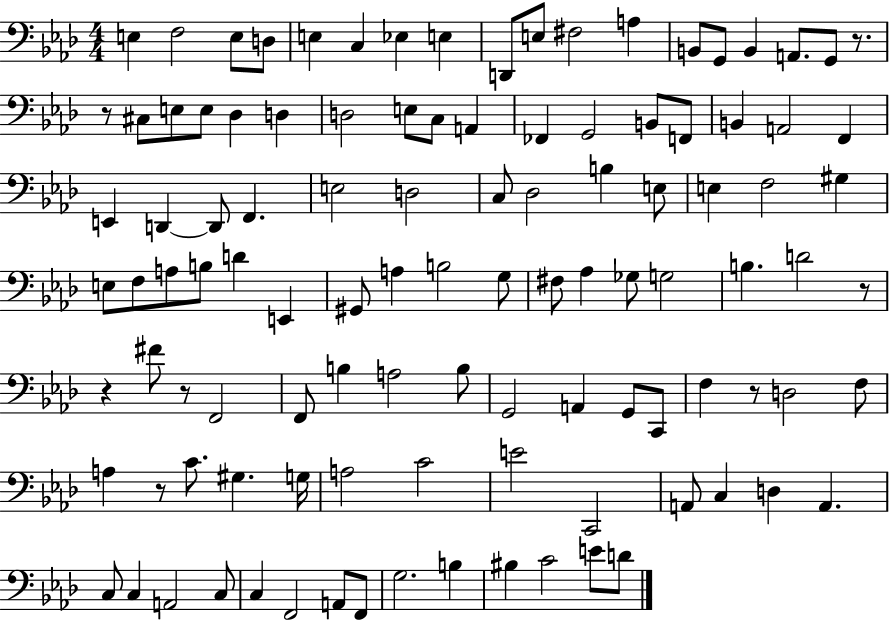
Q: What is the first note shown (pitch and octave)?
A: E3